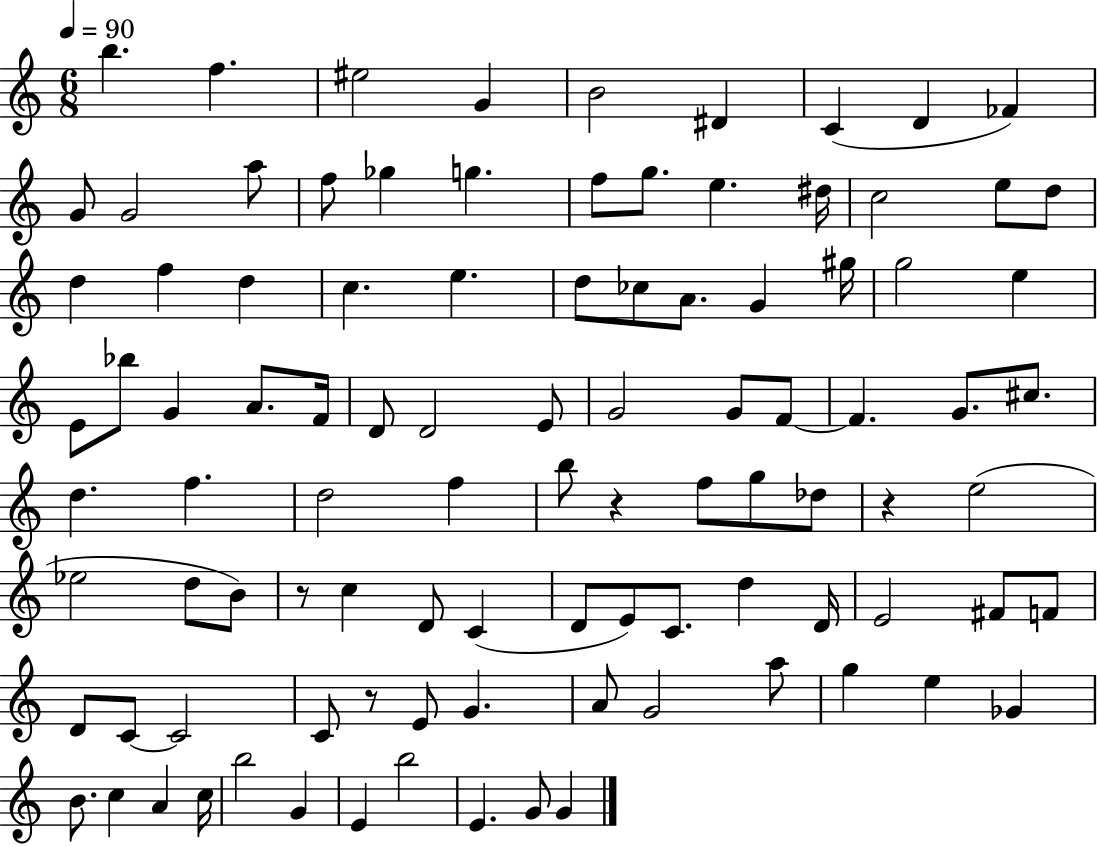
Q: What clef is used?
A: treble